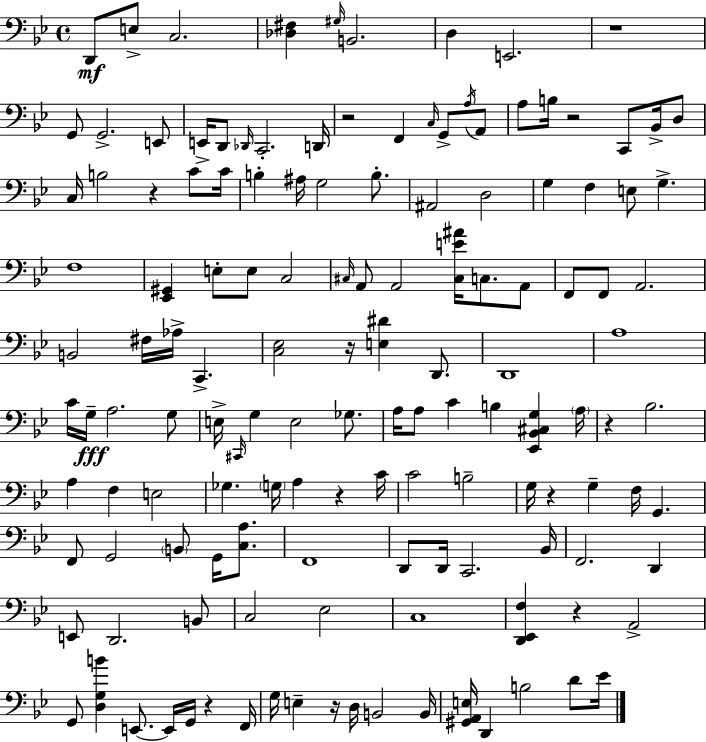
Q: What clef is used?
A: bass